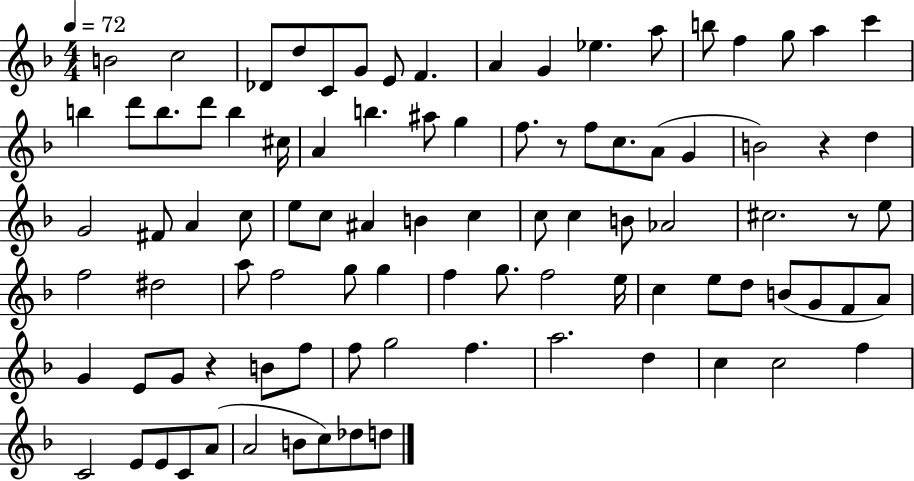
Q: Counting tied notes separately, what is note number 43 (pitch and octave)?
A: C5